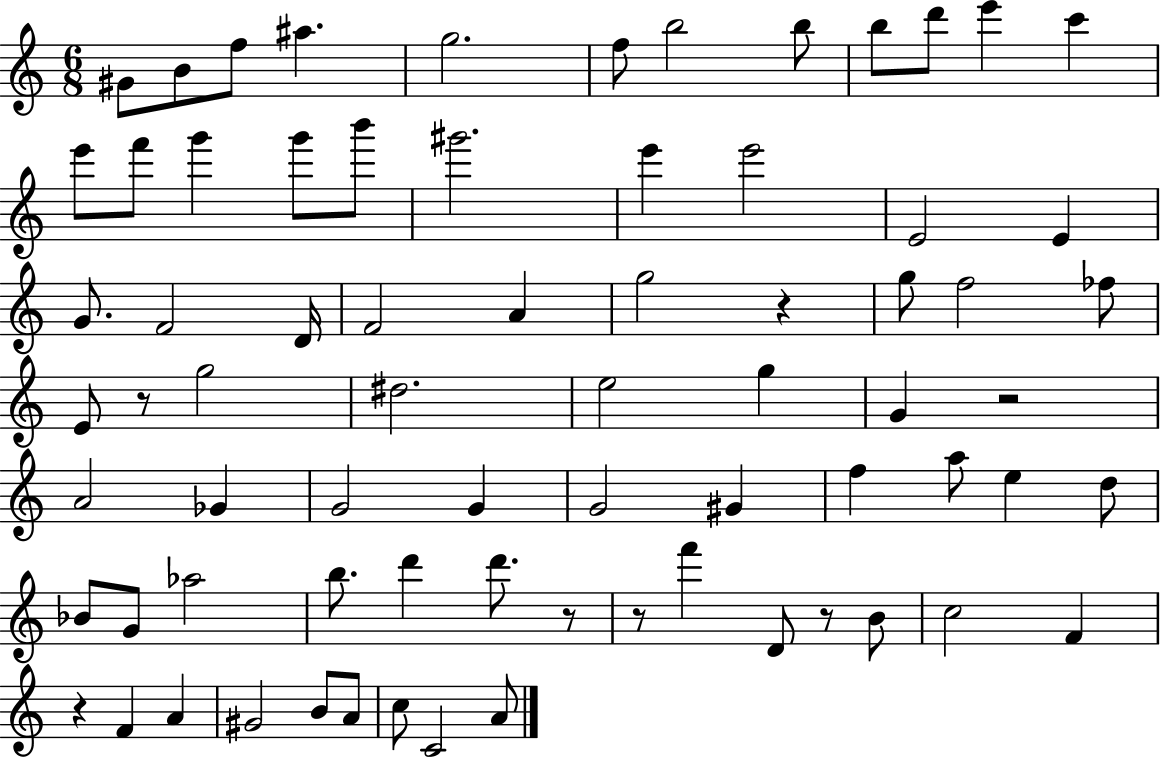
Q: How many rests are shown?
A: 7